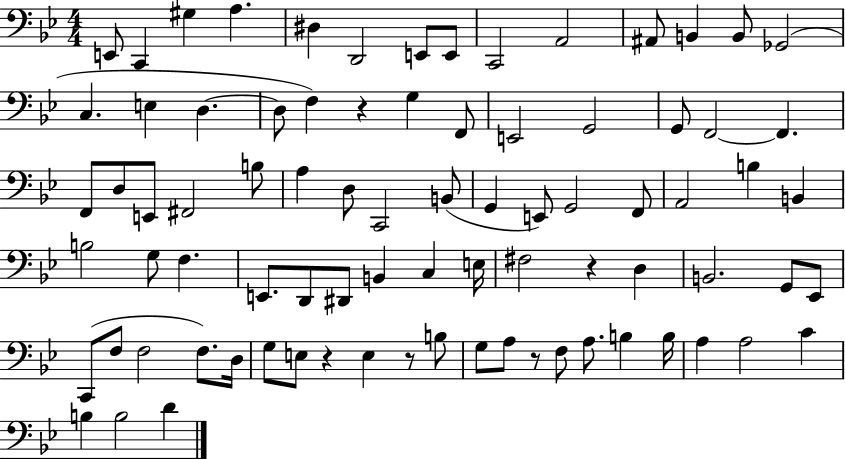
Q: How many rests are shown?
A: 5